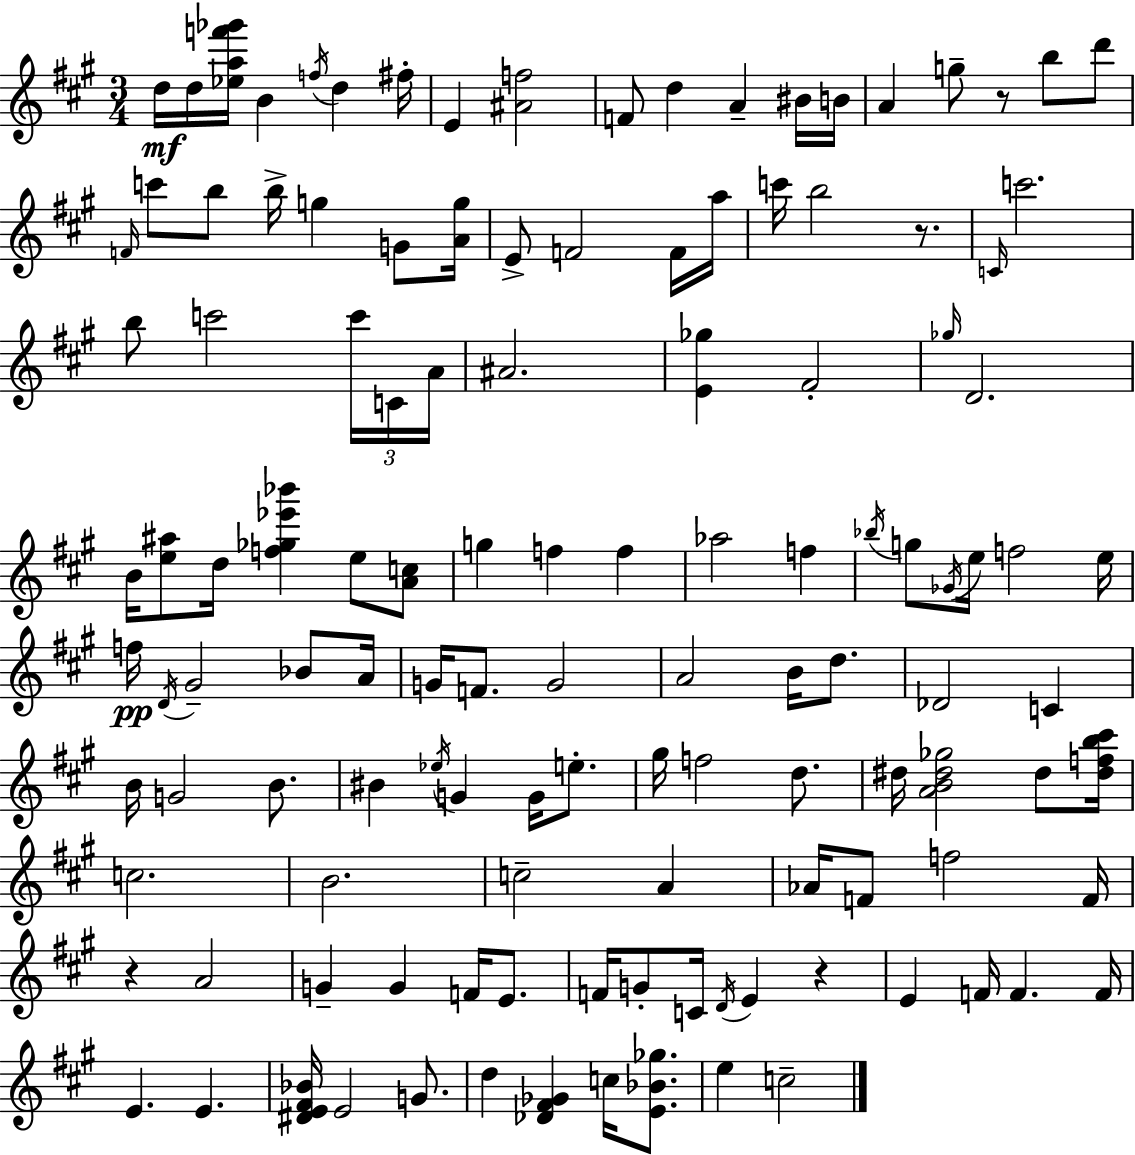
X:1
T:
M:3/4
L:1/8
K:A
!mf!d/2 d/2 [_ea=f'_g']/2 B2 {/=f/2} d2 .^f/2 | E2 [^A=f]4 | =F d2 !tenuto!A2 ^B/2 =B/2 | A2 !tenuto!=g z b d' |
{=F/2} =c' b !accent!b/2 =g2 =G [A=g]/2 | !accent!E =F4 =F/2 a/2 | =c'/2 b4 z3/2 | {=C/2} =c'6 |
b =c'4 (3=c'/2 =C/2 A/2 | ^A6 | [E_g]2 .F4 | {_g/2} D6 |
B/2 [e^a] d/2 [=f_g_e'_b']2 =e [=A=c] | =g2 =f2 =f2 | _a4 =f2 | {/_b/2} =g {/_G/2} e/2 =f4 e/2 |
!pp!=f/2 {/D/2} !tenuto!G4 _B A/2 | =G/2 =F3/2 =G4 | A4 B/2 d3/2 | _D4 =C2 |
B/2 =G4 B3/2 | ^B2 {/_e/2} =G2 =G/2 .=e3/2 | g/2 =f4 d3/2 | ^d/2 [AB^d_g]4 ^d [^d=fbc']/2 |
=c6 | B6 | !tenuto!=c4 A2 | _A/2 =F =f4 =F/2 |
z2 A4 | !tenuto!=G2 =G2 =F/2 E3/2 | =F/2 .=G =C/2 {/D/2} E2 z2 | E2 =F/2 =F3 =F/2 |
E3 E3 | [^DEF_B]/2 E4 =G3/2 | d2 [_DF_G]2 =c/2 [E_B_g]3/2 | e2 !tenuto!=c4 |]